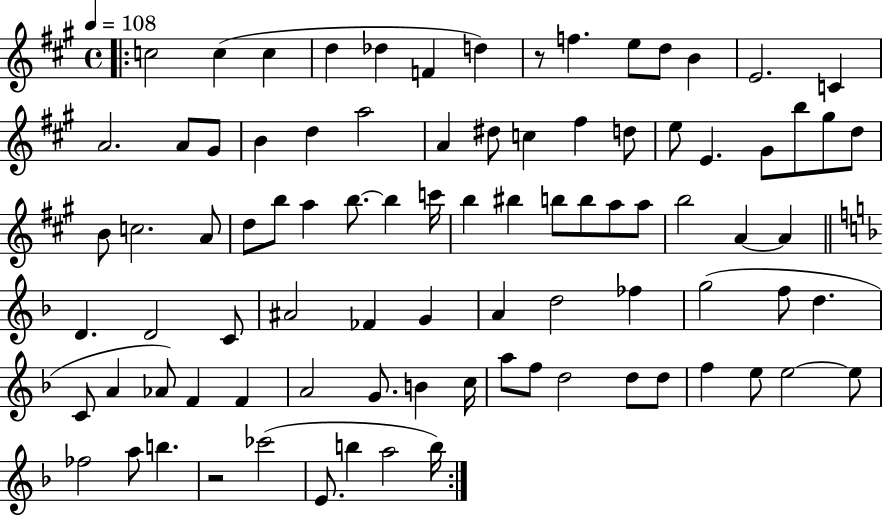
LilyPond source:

{
  \clef treble
  \time 4/4
  \defaultTimeSignature
  \key a \major
  \tempo 4 = 108
  \repeat volta 2 { \bar ".|:" c''2 c''4( c''4 | d''4 des''4 f'4 d''4) | r8 f''4. e''8 d''8 b'4 | e'2. c'4 | \break a'2. a'8 gis'8 | b'4 d''4 a''2 | a'4 dis''8 c''4 fis''4 d''8 | e''8 e'4. gis'8 b''8 gis''8 d''8 | \break b'8 c''2. a'8 | d''8 b''8 a''4 b''8.~ b''4 c'''16 | b''4 bis''4 b''8 b''8 a''8 a''8 | b''2 a'4~ a'4 | \break \bar "||" \break \key f \major d'4. d'2 c'8 | ais'2 fes'4 g'4 | a'4 d''2 fes''4 | g''2( f''8 d''4. | \break c'8 a'4 aes'8) f'4 f'4 | a'2 g'8. b'4 c''16 | a''8 f''8 d''2 d''8 d''8 | f''4 e''8 e''2~ e''8 | \break fes''2 a''8 b''4. | r2 ces'''2( | e'8. b''4 a''2 b''16) | }
}